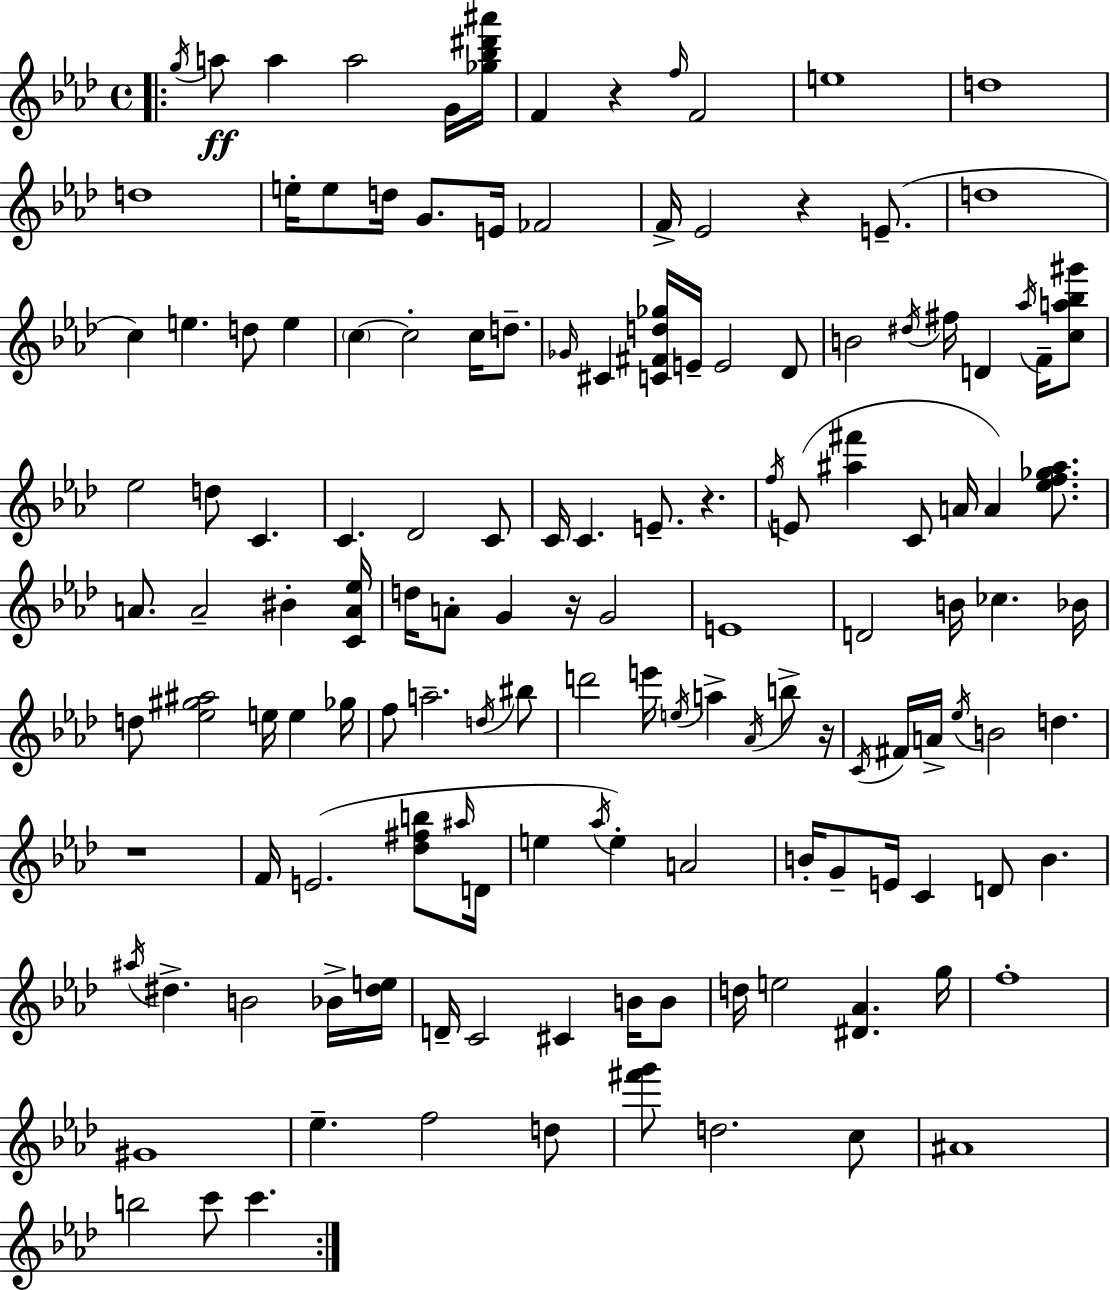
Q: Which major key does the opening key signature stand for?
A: Ab major